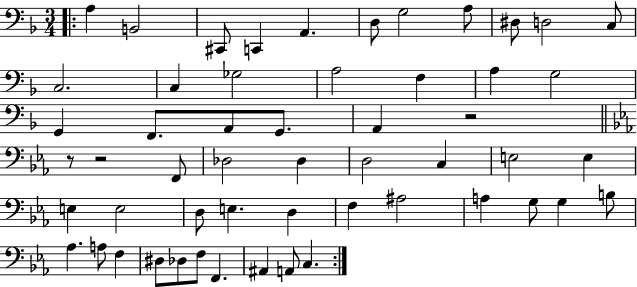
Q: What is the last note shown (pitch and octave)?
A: C3